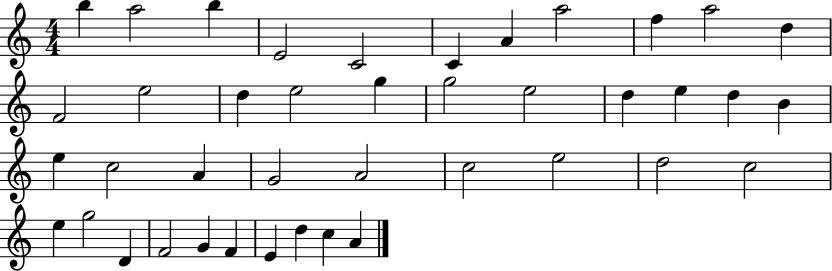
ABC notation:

X:1
T:
M:4/4
L:1/8
K:C
b2 a4 b2 | E4 C4 | C2 A2 a4 | f2 a4 d2 |
F4 e4 | d2 e4 g2 | g4 e4 | d2 e2 d2 B2 |
e2 c4 A2 | G4 A4 | c4 e4 | d4 c4 |
e2 g4 D2 | F4 G2 F2 | E2 d2 c2 A2 |]